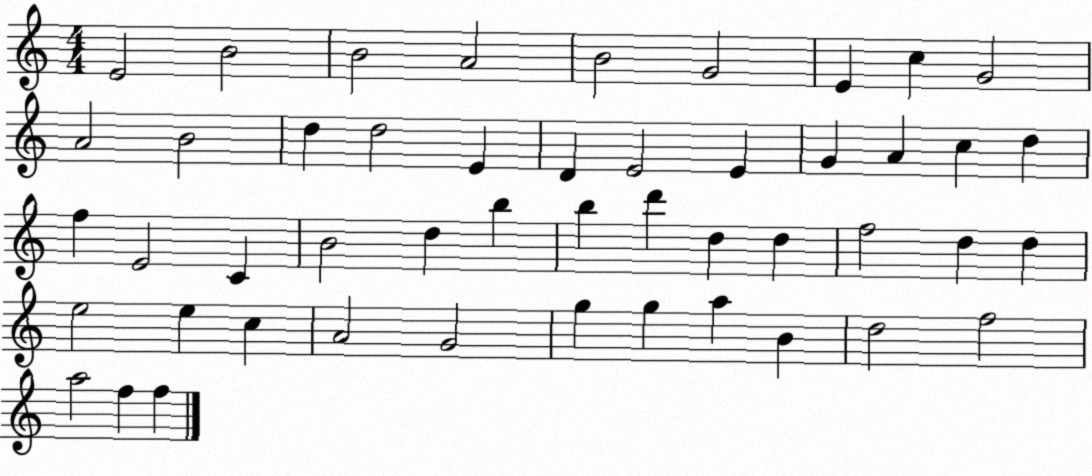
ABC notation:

X:1
T:
M:4/4
L:1/8
K:C
E4 B4 | B4 A4 | B4 G4 | E2 c2 G4 |
A4 B4 | d2 d4 E2 | D2 E4 E2 | G2 A2 c2 d2 |
f2 E4 C2 | B4 d2 b2 | b2 d'2 d2 d2 | f4 d2 d2 |
e4 e2 c2 | A4 G4 | g2 g2 a2 B2 | d4 f4 |
a4 f2 f2 |]